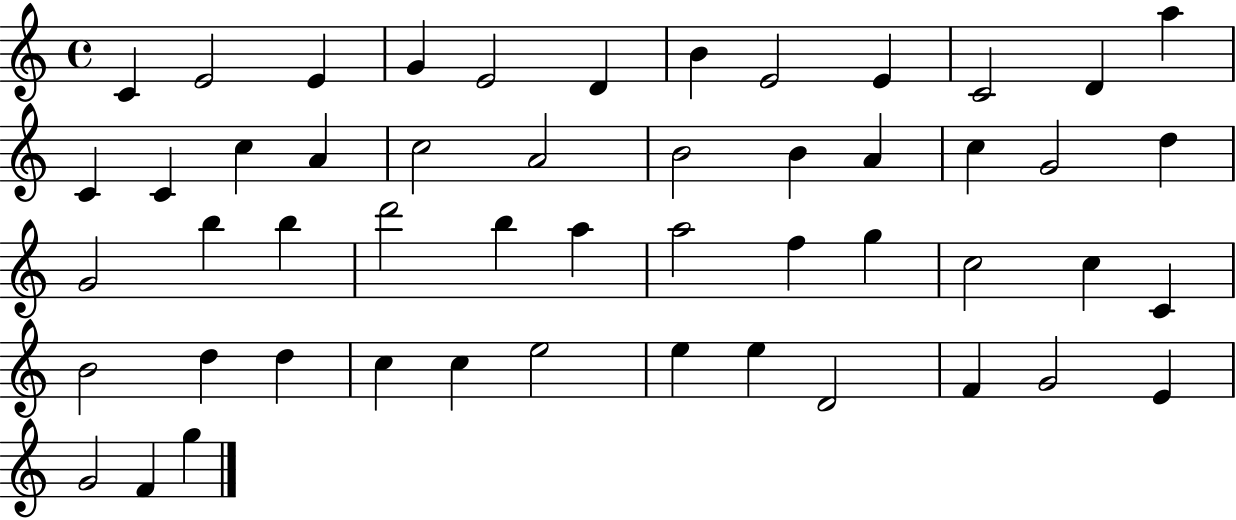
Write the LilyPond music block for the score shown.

{
  \clef treble
  \time 4/4
  \defaultTimeSignature
  \key c \major
  c'4 e'2 e'4 | g'4 e'2 d'4 | b'4 e'2 e'4 | c'2 d'4 a''4 | \break c'4 c'4 c''4 a'4 | c''2 a'2 | b'2 b'4 a'4 | c''4 g'2 d''4 | \break g'2 b''4 b''4 | d'''2 b''4 a''4 | a''2 f''4 g''4 | c''2 c''4 c'4 | \break b'2 d''4 d''4 | c''4 c''4 e''2 | e''4 e''4 d'2 | f'4 g'2 e'4 | \break g'2 f'4 g''4 | \bar "|."
}